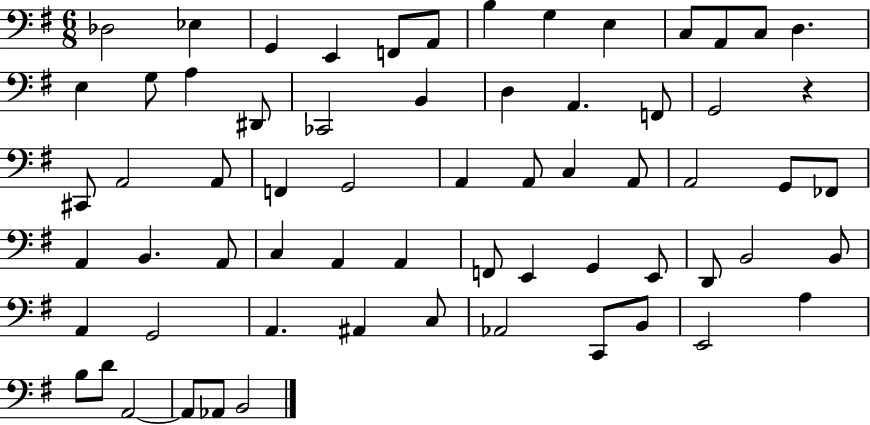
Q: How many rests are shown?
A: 1